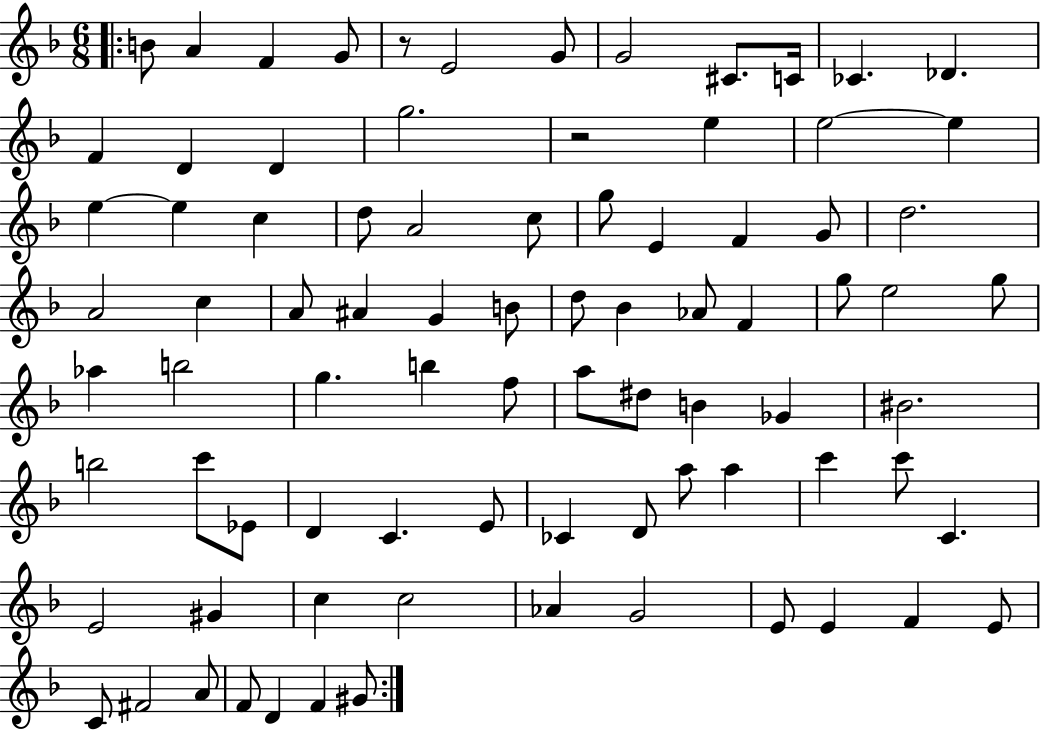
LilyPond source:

{
  \clef treble
  \numericTimeSignature
  \time 6/8
  \key f \major
  \repeat volta 2 { \bar ".|:" b'8 a'4 f'4 g'8 | r8 e'2 g'8 | g'2 cis'8. c'16 | ces'4. des'4. | \break f'4 d'4 d'4 | g''2. | r2 e''4 | e''2~ e''4 | \break e''4~ e''4 c''4 | d''8 a'2 c''8 | g''8 e'4 f'4 g'8 | d''2. | \break a'2 c''4 | a'8 ais'4 g'4 b'8 | d''8 bes'4 aes'8 f'4 | g''8 e''2 g''8 | \break aes''4 b''2 | g''4. b''4 f''8 | a''8 dis''8 b'4 ges'4 | bis'2. | \break b''2 c'''8 ees'8 | d'4 c'4. e'8 | ces'4 d'8 a''8 a''4 | c'''4 c'''8 c'4. | \break e'2 gis'4 | c''4 c''2 | aes'4 g'2 | e'8 e'4 f'4 e'8 | \break c'8 fis'2 a'8 | f'8 d'4 f'4 gis'8 | }
}